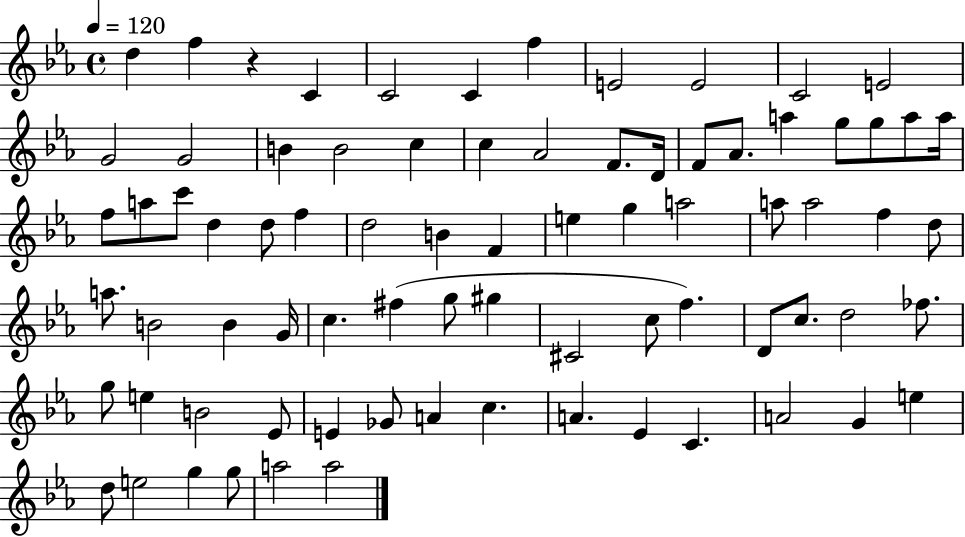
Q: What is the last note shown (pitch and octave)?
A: A5